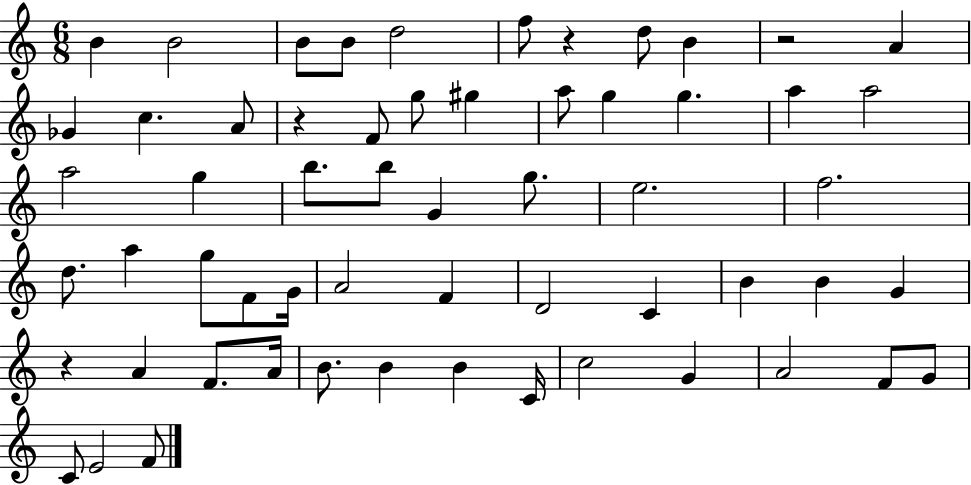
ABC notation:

X:1
T:
M:6/8
L:1/8
K:C
B2 B4 | B B d4 | f z2 d B2 | z4 A2 |
_G2 c3 A | z2 F g ^g2 | a g2 g3 | a2 a4 |
a4 g2 | b3/2 b G2 g3/2 | e6 | f6 |
d3/2 a2 g F G/2 | A4 F2 | D4 C2 | B2 B2 G2 |
z2 A2 F3/2 A/2 | B3/2 B2 B2 C/2 | c4 G2 | A4 F G |
C E4 F |]